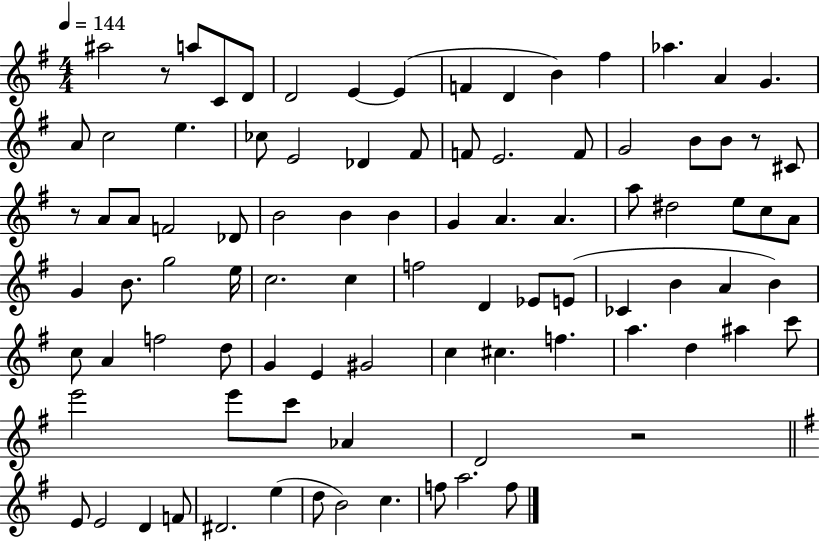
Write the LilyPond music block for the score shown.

{
  \clef treble
  \numericTimeSignature
  \time 4/4
  \key g \major
  \tempo 4 = 144
  ais''2 r8 a''8 c'8 d'8 | d'2 e'4~ e'4( | f'4 d'4 b'4) fis''4 | aes''4. a'4 g'4. | \break a'8 c''2 e''4. | ces''8 e'2 des'4 fis'8 | f'8 e'2. f'8 | g'2 b'8 b'8 r8 cis'8 | \break r8 a'8 a'8 f'2 des'8 | b'2 b'4 b'4 | g'4 a'4. a'4. | a''8 dis''2 e''8 c''8 a'8 | \break g'4 b'8. g''2 e''16 | c''2. c''4 | f''2 d'4 ees'8 e'8( | ces'4 b'4 a'4 b'4) | \break c''8 a'4 f''2 d''8 | g'4 e'4 gis'2 | c''4 cis''4. f''4. | a''4. d''4 ais''4 c'''8 | \break e'''2 e'''8 c'''8 aes'4 | d'2 r2 | \bar "||" \break \key g \major e'8 e'2 d'4 f'8 | dis'2. e''4( | d''8 b'2) c''4. | f''8 a''2. f''8 | \break \bar "|."
}